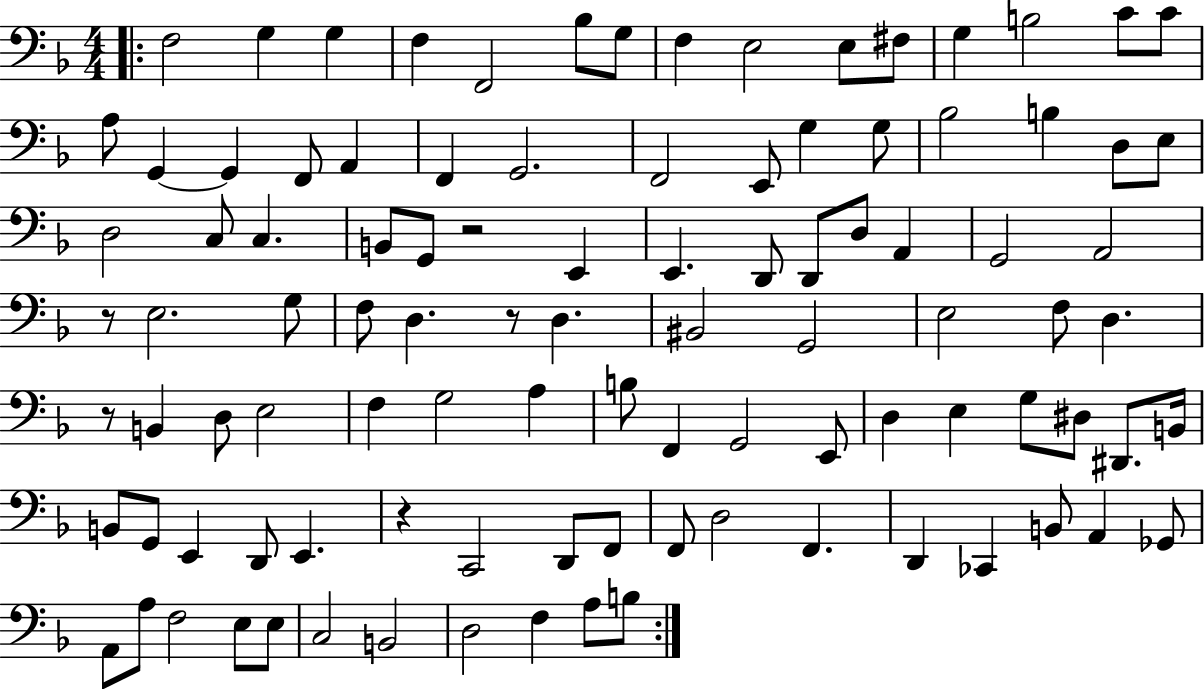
{
  \clef bass
  \numericTimeSignature
  \time 4/4
  \key f \major
  \repeat volta 2 { \bar ".|:" f2 g4 g4 | f4 f,2 bes8 g8 | f4 e2 e8 fis8 | g4 b2 c'8 c'8 | \break a8 g,4~ g,4 f,8 a,4 | f,4 g,2. | f,2 e,8 g4 g8 | bes2 b4 d8 e8 | \break d2 c8 c4. | b,8 g,8 r2 e,4 | e,4. d,8 d,8 d8 a,4 | g,2 a,2 | \break r8 e2. g8 | f8 d4. r8 d4. | bis,2 g,2 | e2 f8 d4. | \break r8 b,4 d8 e2 | f4 g2 a4 | b8 f,4 g,2 e,8 | d4 e4 g8 dis8 dis,8. b,16 | \break b,8 g,8 e,4 d,8 e,4. | r4 c,2 d,8 f,8 | f,8 d2 f,4. | d,4 ces,4 b,8 a,4 ges,8 | \break a,8 a8 f2 e8 e8 | c2 b,2 | d2 f4 a8 b8 | }
}